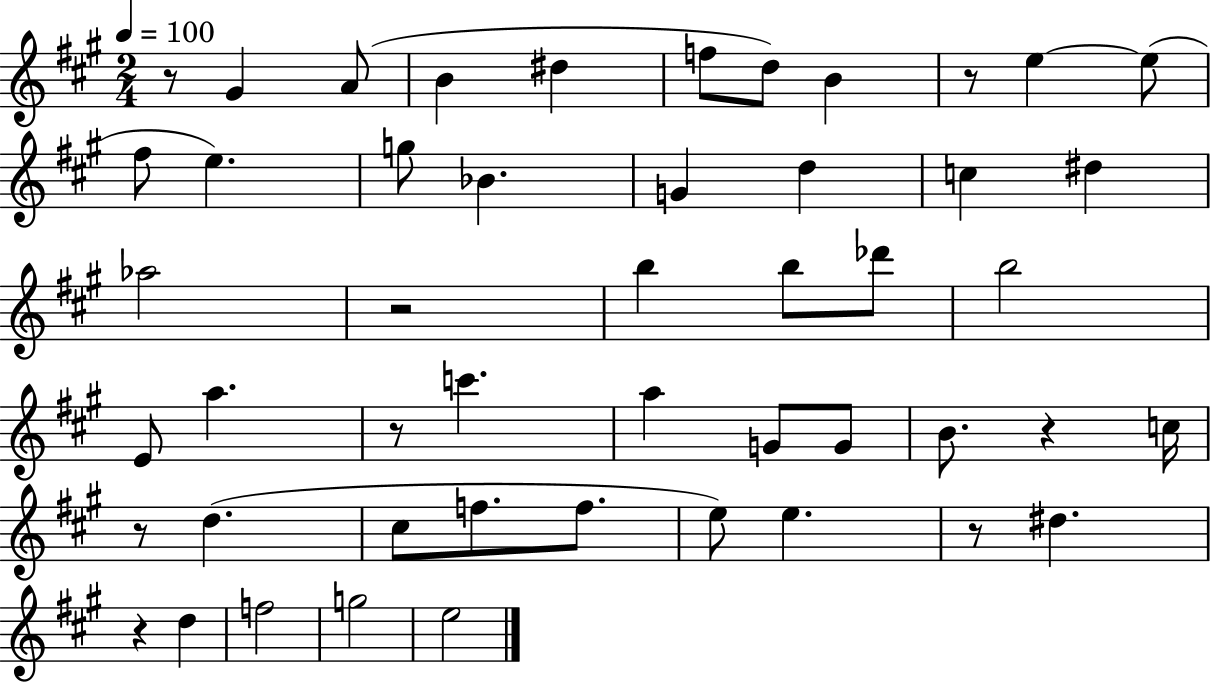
X:1
T:
M:2/4
L:1/8
Q:1/4=100
K:A
z G2 (A | B2 ^d2 | =f d) B2 | z e2- (e |
f e3) | =g _B3 | =G2 d2 | =c2 ^d2 |
_a4 | z4 | b2 b _d' | b4 |
E a3 | z =c'3 | a2 =G =G | B3/2 z2 =c/2 |
z (d3 | c =f3/2 =f3/2 | e) e3 | z ^d3 |
z2 d2 | =f4 | =g4 | e4 |]